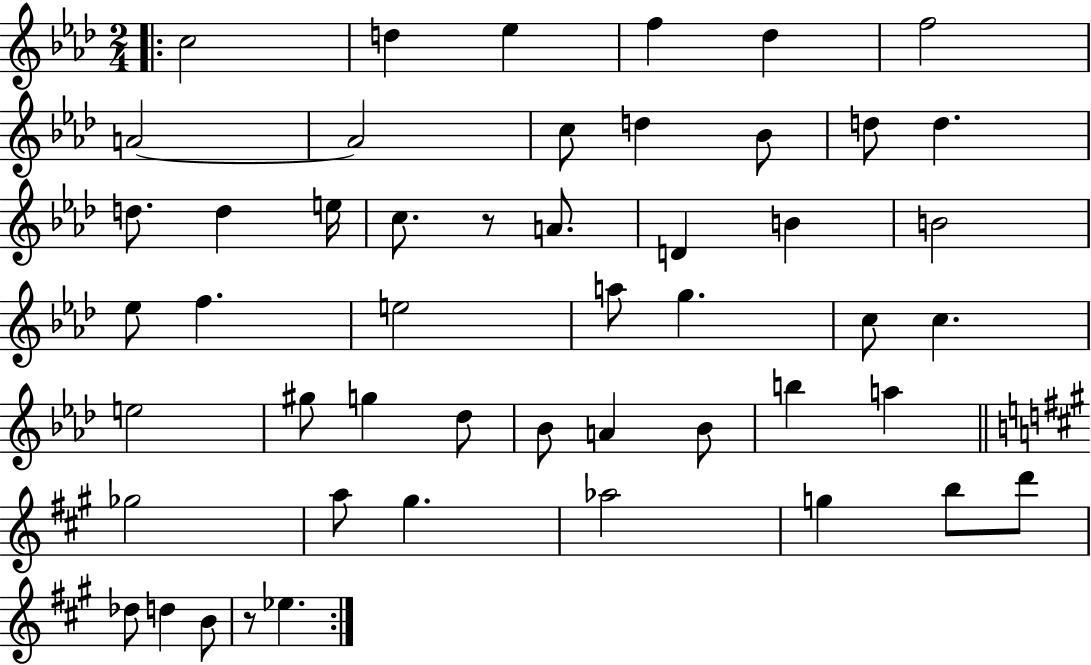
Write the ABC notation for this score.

X:1
T:
M:2/4
L:1/8
K:Ab
|: c4 | =d2 e2 | f2 d2 | f4 |
=A4- | =A4 | c =d2 B | =d =d3 |
=d3/2 =d2 =e/2 | c3/2 z =A3/2 | =D2 =B2 | =B4 |
e f3 | =e4 | =a g3 | c c3 |
=e4 | ^g =g2 d | B =A2 B | =b2 =a2 ||
K:A
_g4 | a g3 | _a4 | =g2 b d' |
_d =d2 B | z _e3 :|